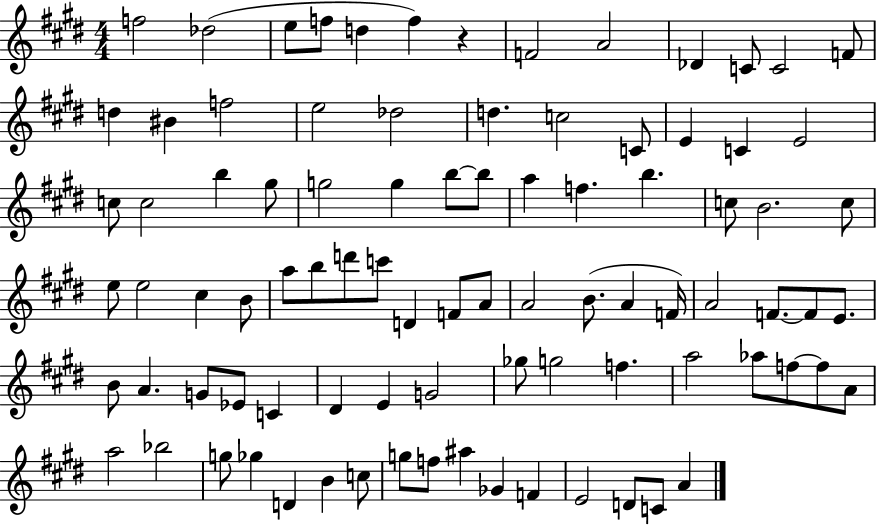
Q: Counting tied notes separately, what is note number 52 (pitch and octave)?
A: F4